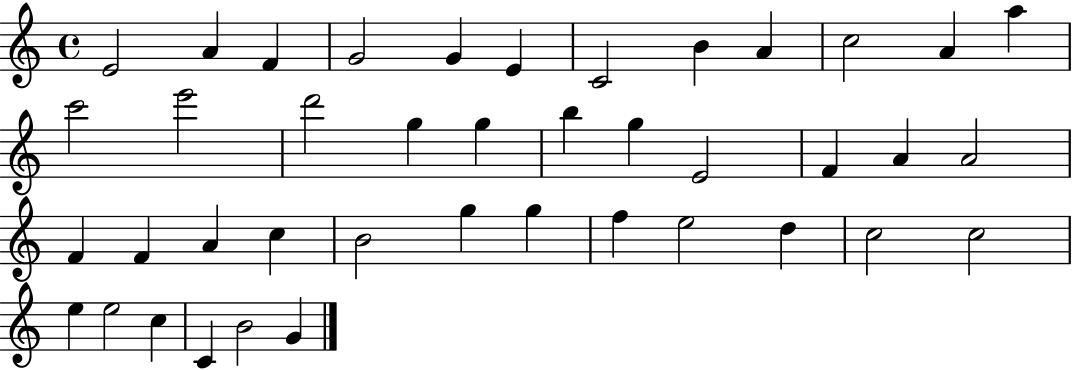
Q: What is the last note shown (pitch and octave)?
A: G4